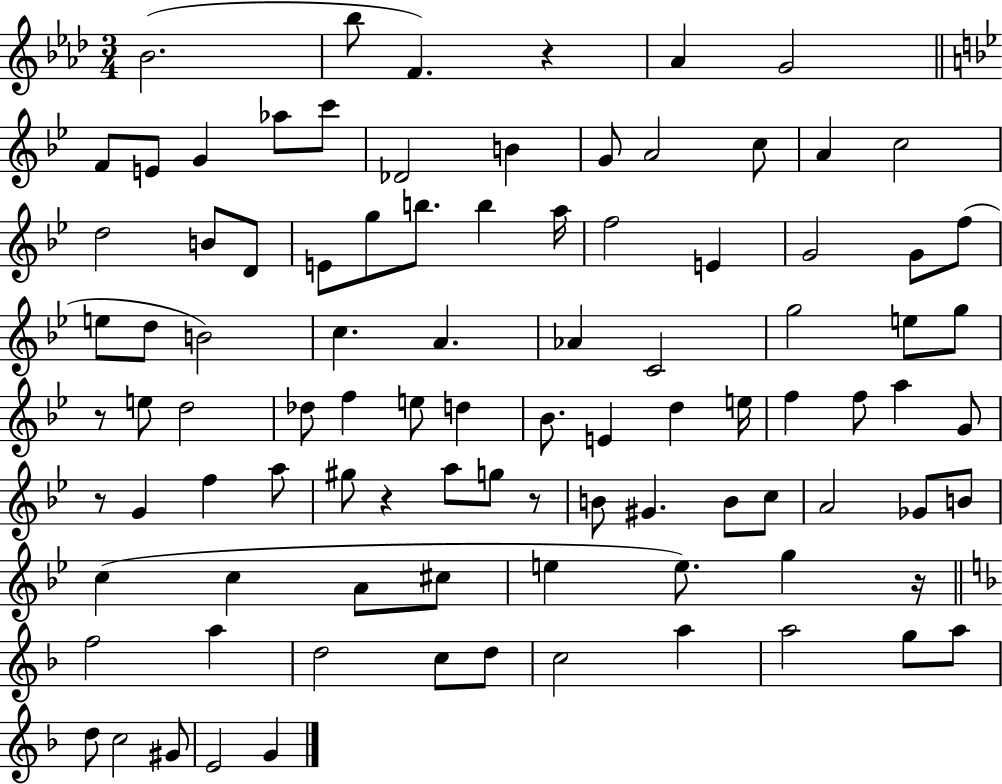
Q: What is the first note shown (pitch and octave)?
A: Bb4